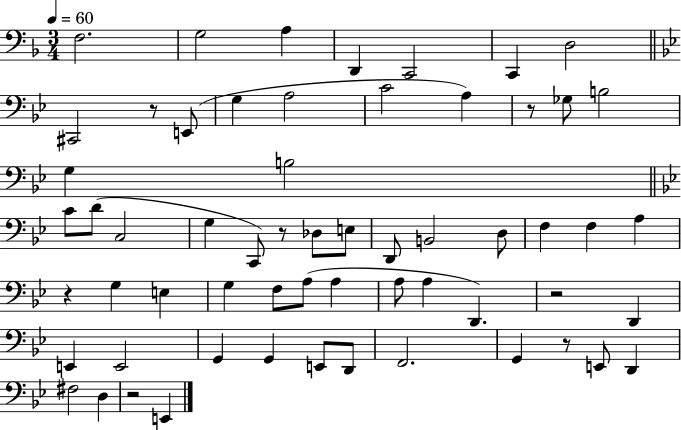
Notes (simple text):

F3/h. G3/h A3/q D2/q C2/h C2/q D3/h C#2/h R/e E2/e G3/q A3/h C4/h A3/q R/e Gb3/e B3/h G3/q B3/h C4/e D4/e C3/h G3/q C2/e R/e Db3/e E3/e D2/e B2/h D3/e F3/q F3/q A3/q R/q G3/q E3/q G3/q F3/e A3/e A3/q A3/e A3/q D2/q. R/h D2/q E2/q E2/h G2/q G2/q E2/e D2/e F2/h. G2/q R/e E2/e D2/q F#3/h D3/q R/h E2/q